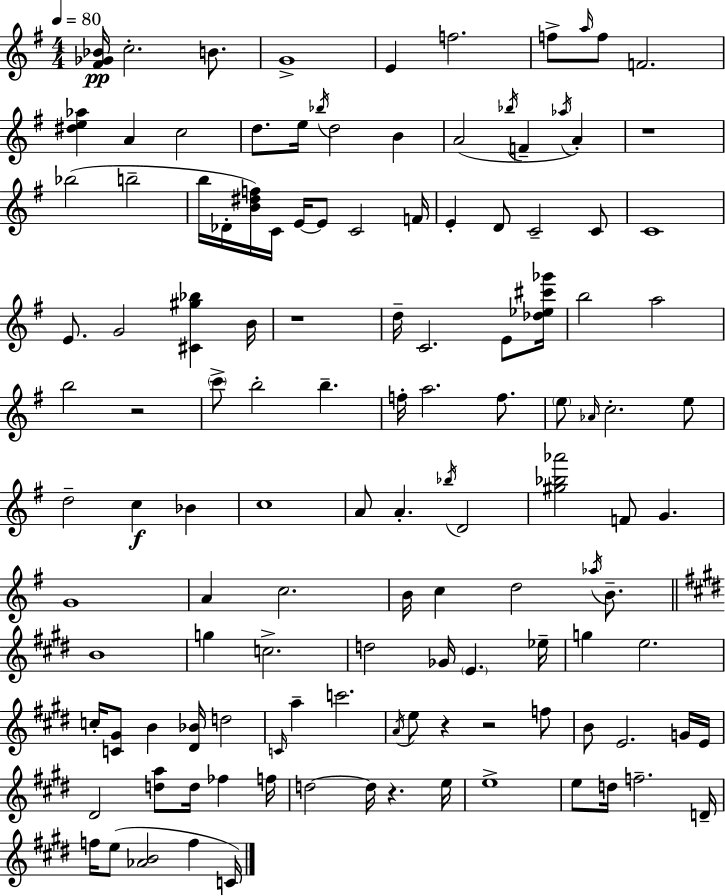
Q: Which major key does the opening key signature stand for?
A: G major